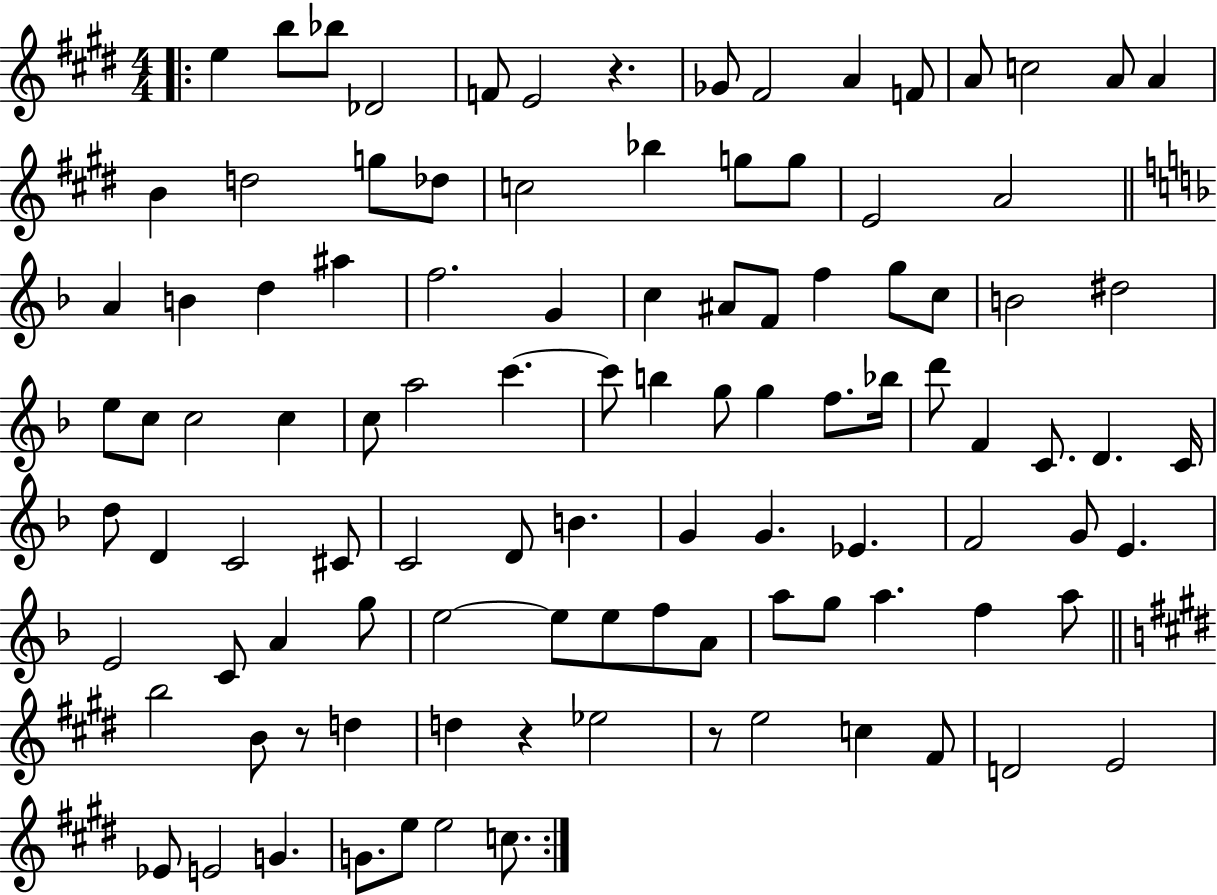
{
  \clef treble
  \numericTimeSignature
  \time 4/4
  \key e \major
  \repeat volta 2 { \bar ".|:" e''4 b''8 bes''8 des'2 | f'8 e'2 r4. | ges'8 fis'2 a'4 f'8 | a'8 c''2 a'8 a'4 | \break b'4 d''2 g''8 des''8 | c''2 bes''4 g''8 g''8 | e'2 a'2 | \bar "||" \break \key f \major a'4 b'4 d''4 ais''4 | f''2. g'4 | c''4 ais'8 f'8 f''4 g''8 c''8 | b'2 dis''2 | \break e''8 c''8 c''2 c''4 | c''8 a''2 c'''4.~ | c'''8 b''4 g''8 g''4 f''8. bes''16 | d'''8 f'4 c'8. d'4. c'16 | \break d''8 d'4 c'2 cis'8 | c'2 d'8 b'4. | g'4 g'4. ees'4. | f'2 g'8 e'4. | \break e'2 c'8 a'4 g''8 | e''2~ e''8 e''8 f''8 a'8 | a''8 g''8 a''4. f''4 a''8 | \bar "||" \break \key e \major b''2 b'8 r8 d''4 | d''4 r4 ees''2 | r8 e''2 c''4 fis'8 | d'2 e'2 | \break ees'8 e'2 g'4. | g'8. e''8 e''2 c''8. | }
}